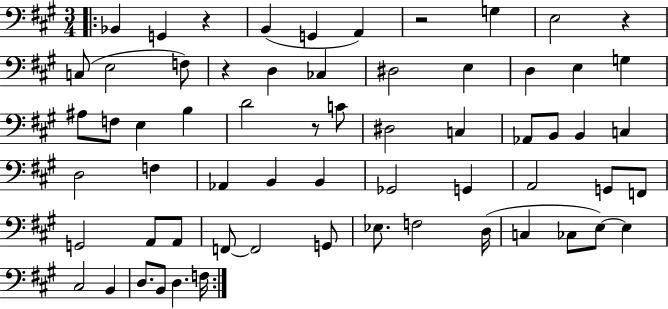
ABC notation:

X:1
T:
M:3/4
L:1/8
K:A clef=bass
|: _B,,2 =G,,2 z2 | (B,,2 =G,,2 A,,2) | z4 =G,2 | E,4 z2 |
(=C, E,4 =F,) | z2 D,2 _C,2 | ^D,4 E,2 | D,2 E,2 =G,2 |
^A, =F, E,2 B,2 | D4 z =C | ^D,4 =C,2 | _A,, B,, B,,2 =C,2 |
D,4 =F,2 | _A,,2 B,,2 B,,2 | _G,,4 =G,,2 | A,,4 =G,, =F,, |
=G,,4 A,, A,, | =F,,- =F,,4 =G,, | _E,3/2 =F,4 (D,/2 | =C,2 _C, E,-) E,2 |
C,4 B,,2 | D,3/2 B,, D,3 =F,/2 :|